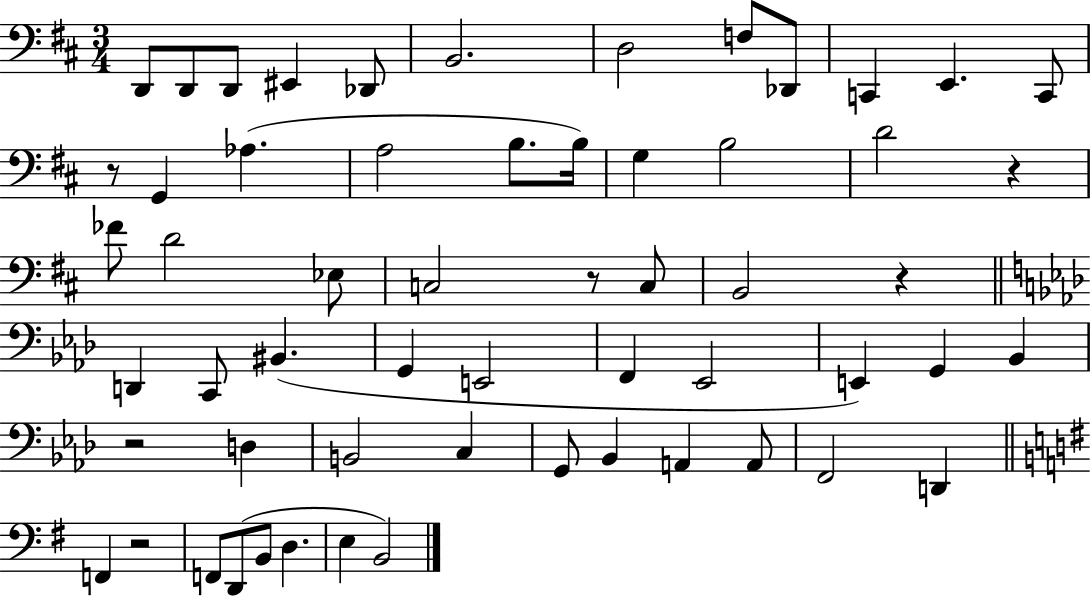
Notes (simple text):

D2/e D2/e D2/e E#2/q Db2/e B2/h. D3/h F3/e Db2/e C2/q E2/q. C2/e R/e G2/q Ab3/q. A3/h B3/e. B3/s G3/q B3/h D4/h R/q Fb4/e D4/h Eb3/e C3/h R/e C3/e B2/h R/q D2/q C2/e B#2/q. G2/q E2/h F2/q Eb2/h E2/q G2/q Bb2/q R/h D3/q B2/h C3/q G2/e Bb2/q A2/q A2/e F2/h D2/q F2/q R/h F2/e D2/e B2/e D3/q. E3/q B2/h